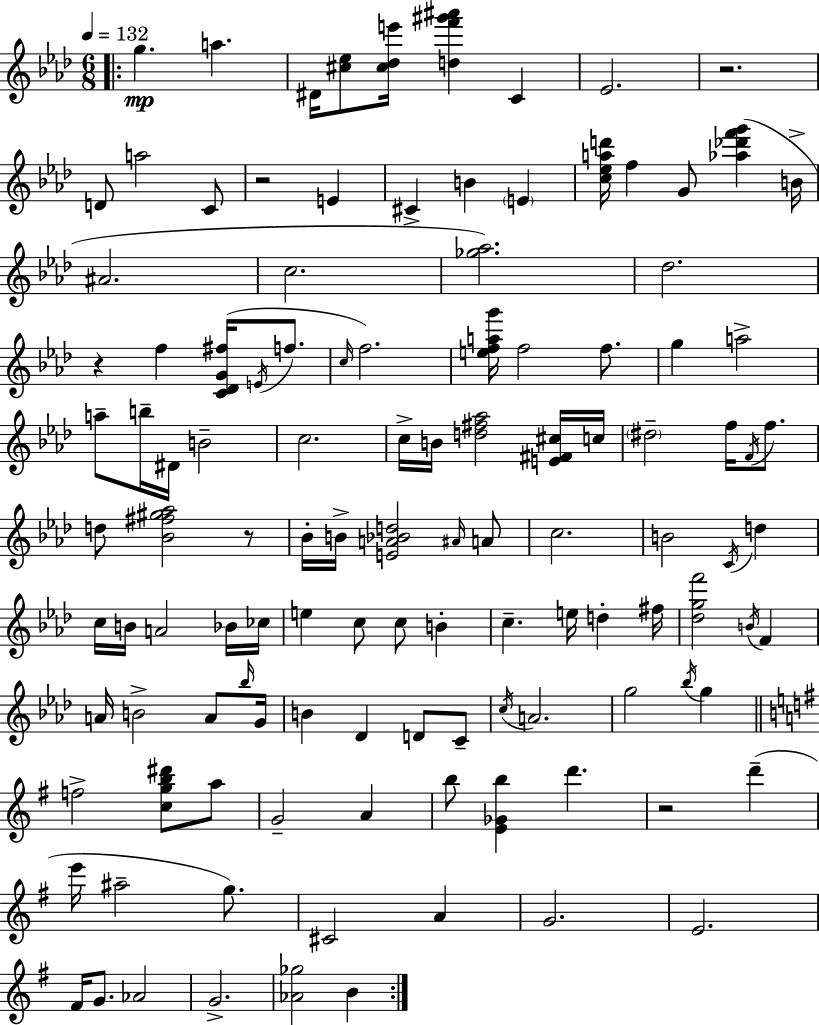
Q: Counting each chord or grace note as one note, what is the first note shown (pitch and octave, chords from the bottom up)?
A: G5